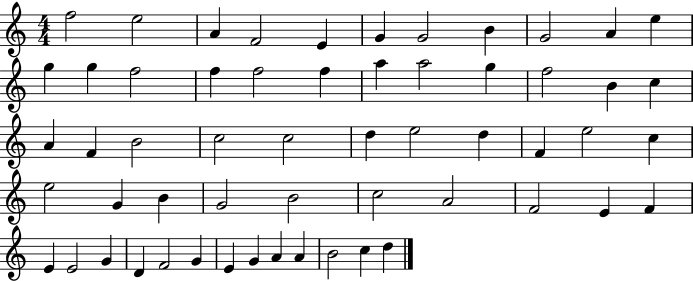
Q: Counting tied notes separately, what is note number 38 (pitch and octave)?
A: G4